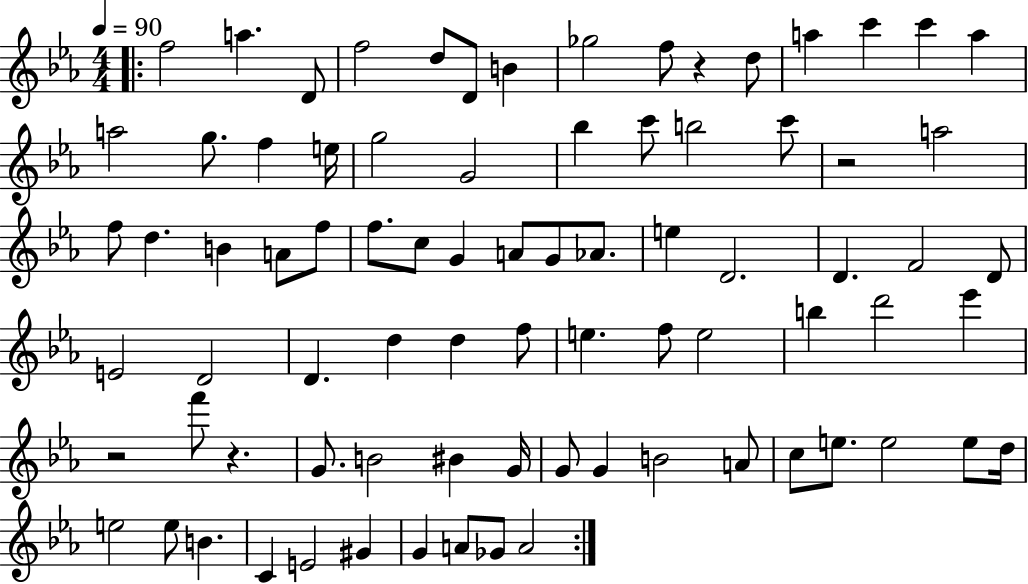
F5/h A5/q. D4/e F5/h D5/e D4/e B4/q Gb5/h F5/e R/q D5/e A5/q C6/q C6/q A5/q A5/h G5/e. F5/q E5/s G5/h G4/h Bb5/q C6/e B5/h C6/e R/h A5/h F5/e D5/q. B4/q A4/e F5/e F5/e. C5/e G4/q A4/e G4/e Ab4/e. E5/q D4/h. D4/q. F4/h D4/e E4/h D4/h D4/q. D5/q D5/q F5/e E5/q. F5/e E5/h B5/q D6/h Eb6/q R/h F6/e R/q. G4/e. B4/h B#4/q G4/s G4/e G4/q B4/h A4/e C5/e E5/e. E5/h E5/e D5/s E5/h E5/e B4/q. C4/q E4/h G#4/q G4/q A4/e Gb4/e A4/h